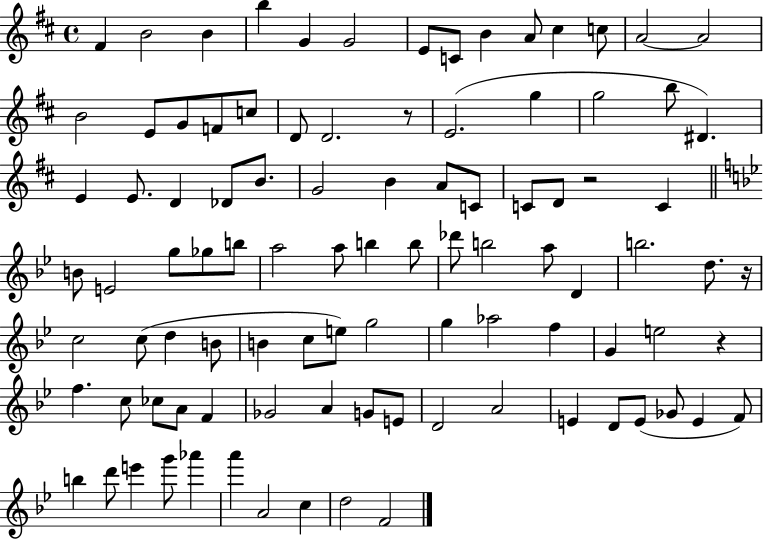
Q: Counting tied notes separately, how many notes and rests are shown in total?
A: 97